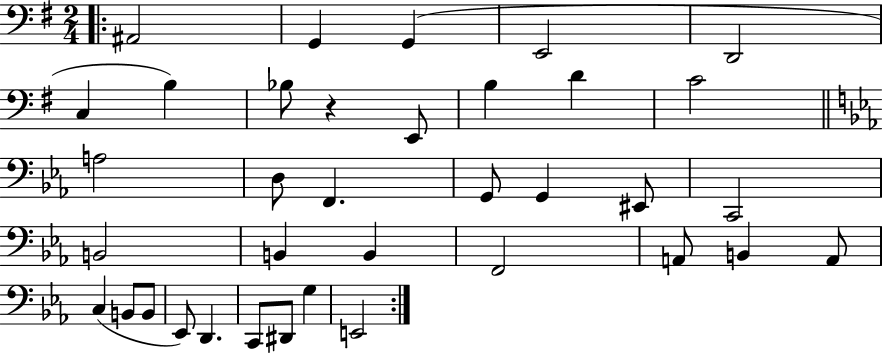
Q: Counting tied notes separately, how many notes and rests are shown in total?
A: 36